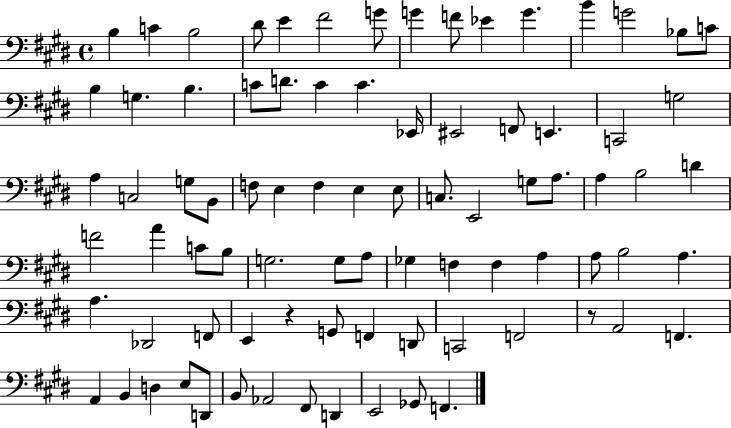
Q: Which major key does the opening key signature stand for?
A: E major